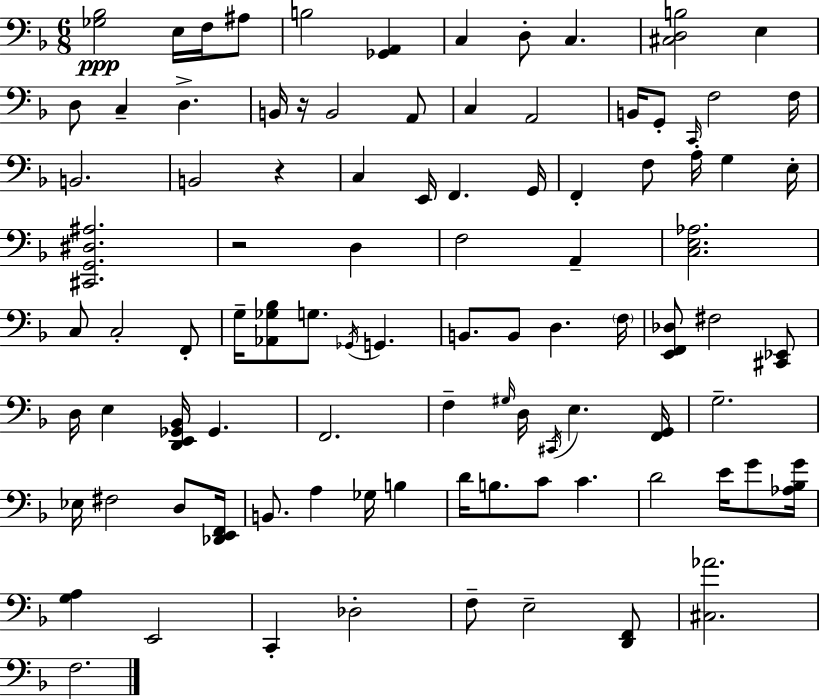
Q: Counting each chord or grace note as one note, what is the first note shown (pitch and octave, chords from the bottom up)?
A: [Gb3,Bb3]